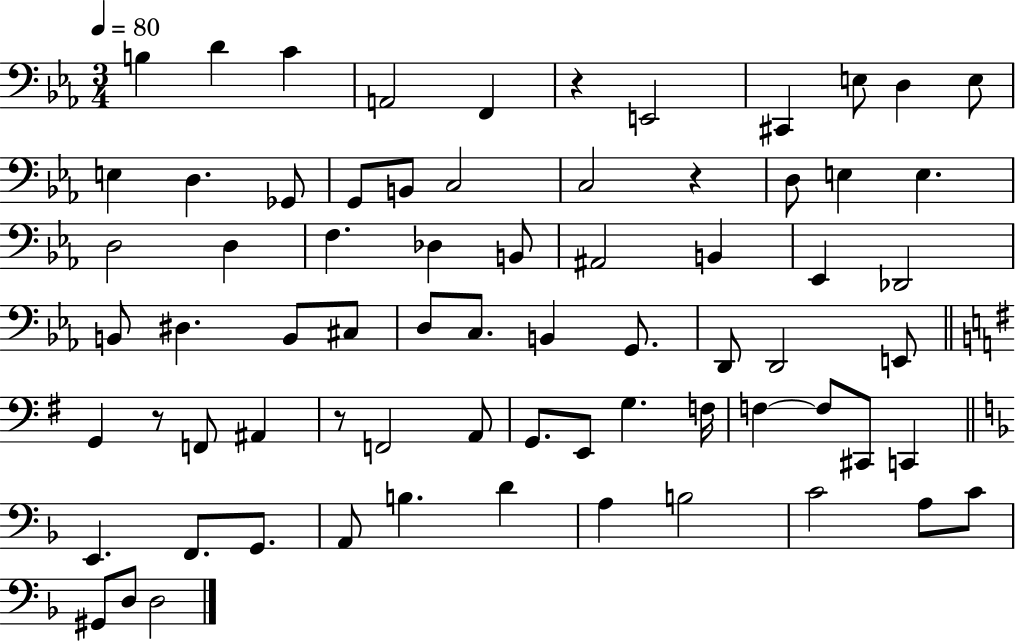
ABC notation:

X:1
T:
M:3/4
L:1/8
Q:1/4=80
K:Eb clef=bass
=B,2 D2 C2 | =A,,4 F,,2 | z2 =E,,4 | ^C,,2 =E, D,2 =E, |
=E,2 D,3 _G,, | G,, =B,, C,4 | C,4 z2 | D, =E,2 =E,3 |
D,4 D,2 | F,3 _D,2 =B,, | ^A,,4 =B,,2 | E,,2 _D,,4 |
=B,, ^D,3 =B,, ^C, | D, C,3/2 =B,,2 G,,3/2 | D,, D,,4 =E,, ||
K:Em clef=bass
G,,2 z =F,, ^A,,2 | z =F,,4 A,, | G,,3/2 E,, G,3 =F,/2 | =F,2- =F, ^C,, =C,,2 ||
K:F clef=bass
E,,3 F,,3/2 G,,3/2 | A,, =B,3 D2 | A,2 =B,4 | C4 A, C |
^G,, D, D,4 |]